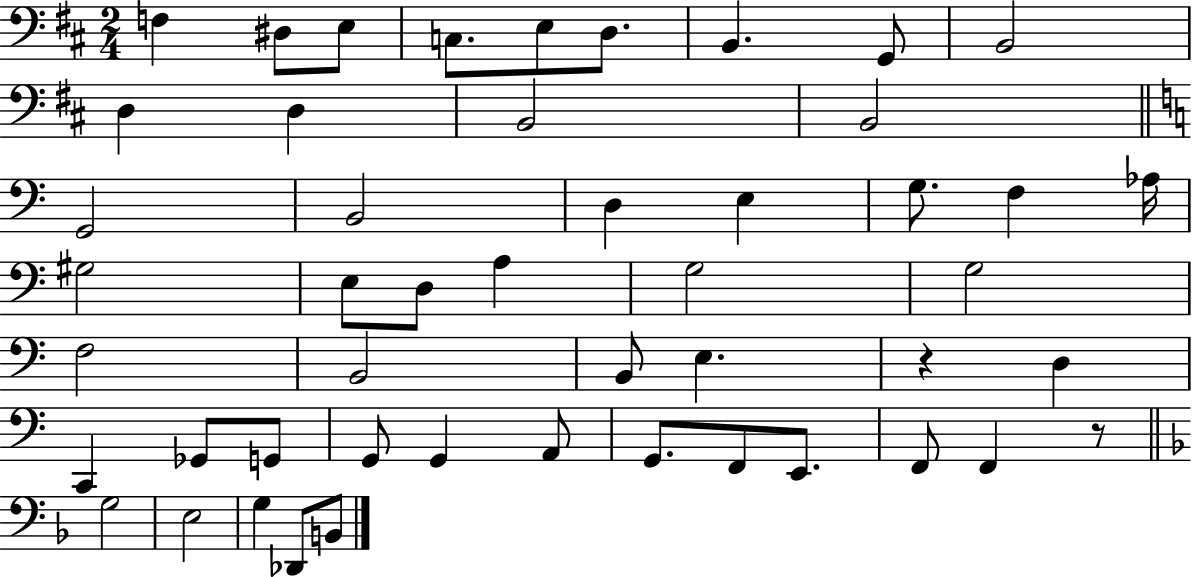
X:1
T:
M:2/4
L:1/8
K:D clef=bass
=F,2 ^D, E, | =C,3/2 E, D,3/2 | B,,3 G,, | B,,4 |
D,2 D,2 | B,,4 | B,,4 ||
K:Am clef=bass
G,,4 | B,,4 | D,2 E,2 | G,3/2 F,2 _A,/2 |
^G,4 | E, D, A,2 | G,4 | G,4 |
F,4 | B,,4 | B,, E,3 | z2 D,2 |
C,,2 _G,, =G,, | G,, G,,2 A,, | G,,3/2 F,, E,,3/2 | F,, F,,2 z ||
K:F clef=bass
G,4 | E,4 | G,2 _D,, =B,, |]